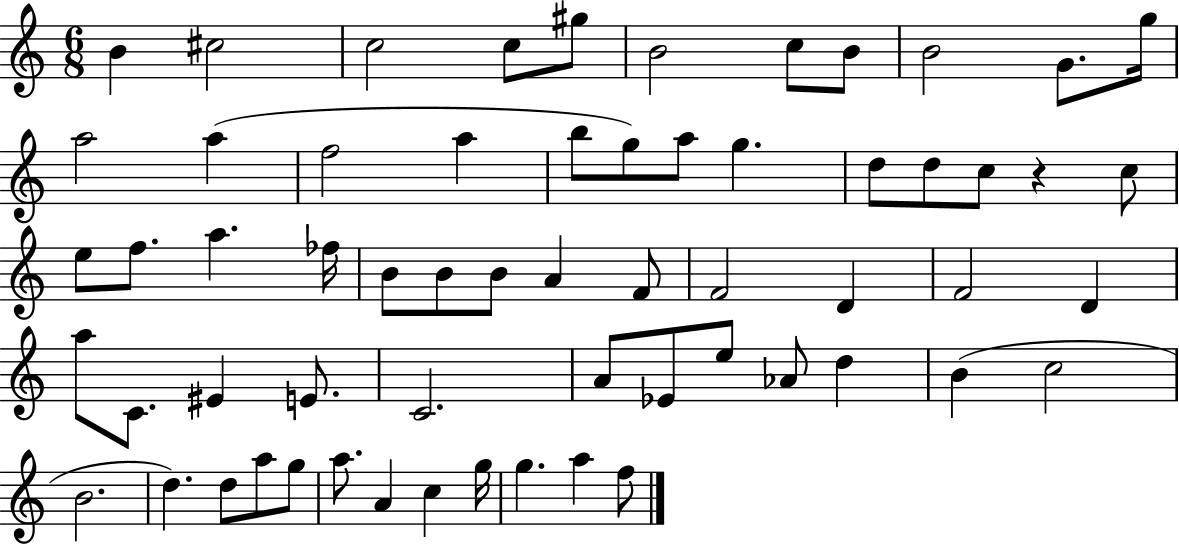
B4/q C#5/h C5/h C5/e G#5/e B4/h C5/e B4/e B4/h G4/e. G5/s A5/h A5/q F5/h A5/q B5/e G5/e A5/e G5/q. D5/e D5/e C5/e R/q C5/e E5/e F5/e. A5/q. Fb5/s B4/e B4/e B4/e A4/q F4/e F4/h D4/q F4/h D4/q A5/e C4/e. E#4/q E4/e. C4/h. A4/e Eb4/e E5/e Ab4/e D5/q B4/q C5/h B4/h. D5/q. D5/e A5/e G5/e A5/e. A4/q C5/q G5/s G5/q. A5/q F5/e